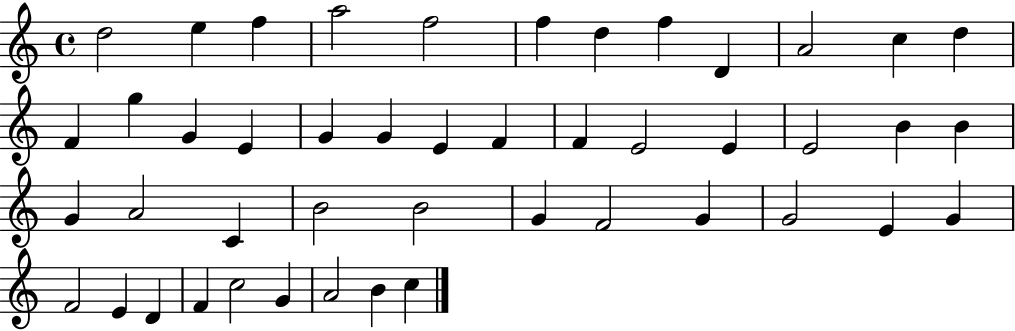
{
  \clef treble
  \time 4/4
  \defaultTimeSignature
  \key c \major
  d''2 e''4 f''4 | a''2 f''2 | f''4 d''4 f''4 d'4 | a'2 c''4 d''4 | \break f'4 g''4 g'4 e'4 | g'4 g'4 e'4 f'4 | f'4 e'2 e'4 | e'2 b'4 b'4 | \break g'4 a'2 c'4 | b'2 b'2 | g'4 f'2 g'4 | g'2 e'4 g'4 | \break f'2 e'4 d'4 | f'4 c''2 g'4 | a'2 b'4 c''4 | \bar "|."
}